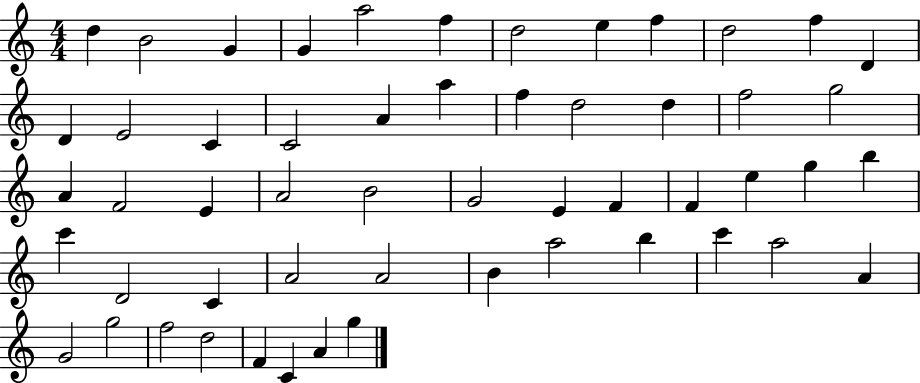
{
  \clef treble
  \numericTimeSignature
  \time 4/4
  \key c \major
  d''4 b'2 g'4 | g'4 a''2 f''4 | d''2 e''4 f''4 | d''2 f''4 d'4 | \break d'4 e'2 c'4 | c'2 a'4 a''4 | f''4 d''2 d''4 | f''2 g''2 | \break a'4 f'2 e'4 | a'2 b'2 | g'2 e'4 f'4 | f'4 e''4 g''4 b''4 | \break c'''4 d'2 c'4 | a'2 a'2 | b'4 a''2 b''4 | c'''4 a''2 a'4 | \break g'2 g''2 | f''2 d''2 | f'4 c'4 a'4 g''4 | \bar "|."
}